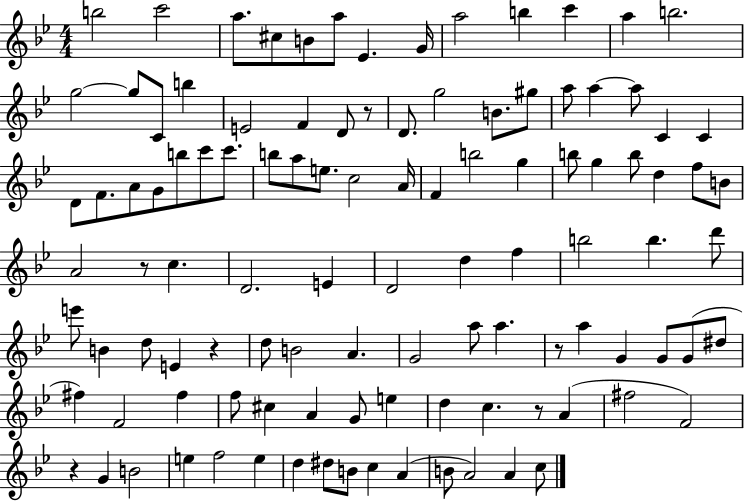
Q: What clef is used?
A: treble